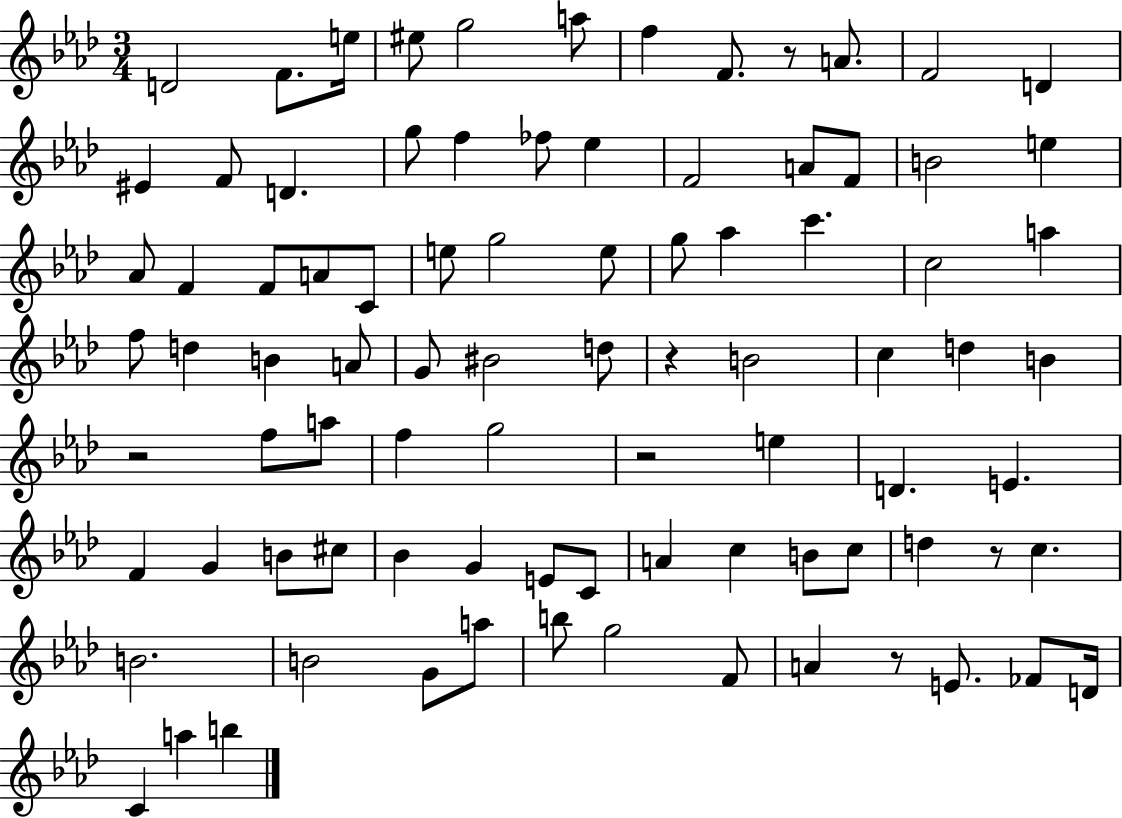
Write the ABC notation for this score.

X:1
T:
M:3/4
L:1/8
K:Ab
=D4 F3/2 =e/2 | ^e g4 =a | f2 F3/2 z =A3/2 | F4 =D2 |
^E2 F =D3 | g f2 _f e2 | F4 =A F | =B4 =e2 |
A F2 F =A C | =e g4 =e | g a2 c'3 | c4 =a2 |
f =d2 =B2 =A | G ^B4 =d | z2 =B4 | c2 =d2 =B2 |
z4 f =a | f2 g4 | z4 =e2 | =D3 =E3 |
F2 G2 =B ^c | B2 G2 =E C | =A2 c2 =B c | =d2 z c3 |
=B6 | =B4 G =a | =b g4 F | =A2 z =E3/2 _F =D/2 |
C2 =a2 =b2 |]